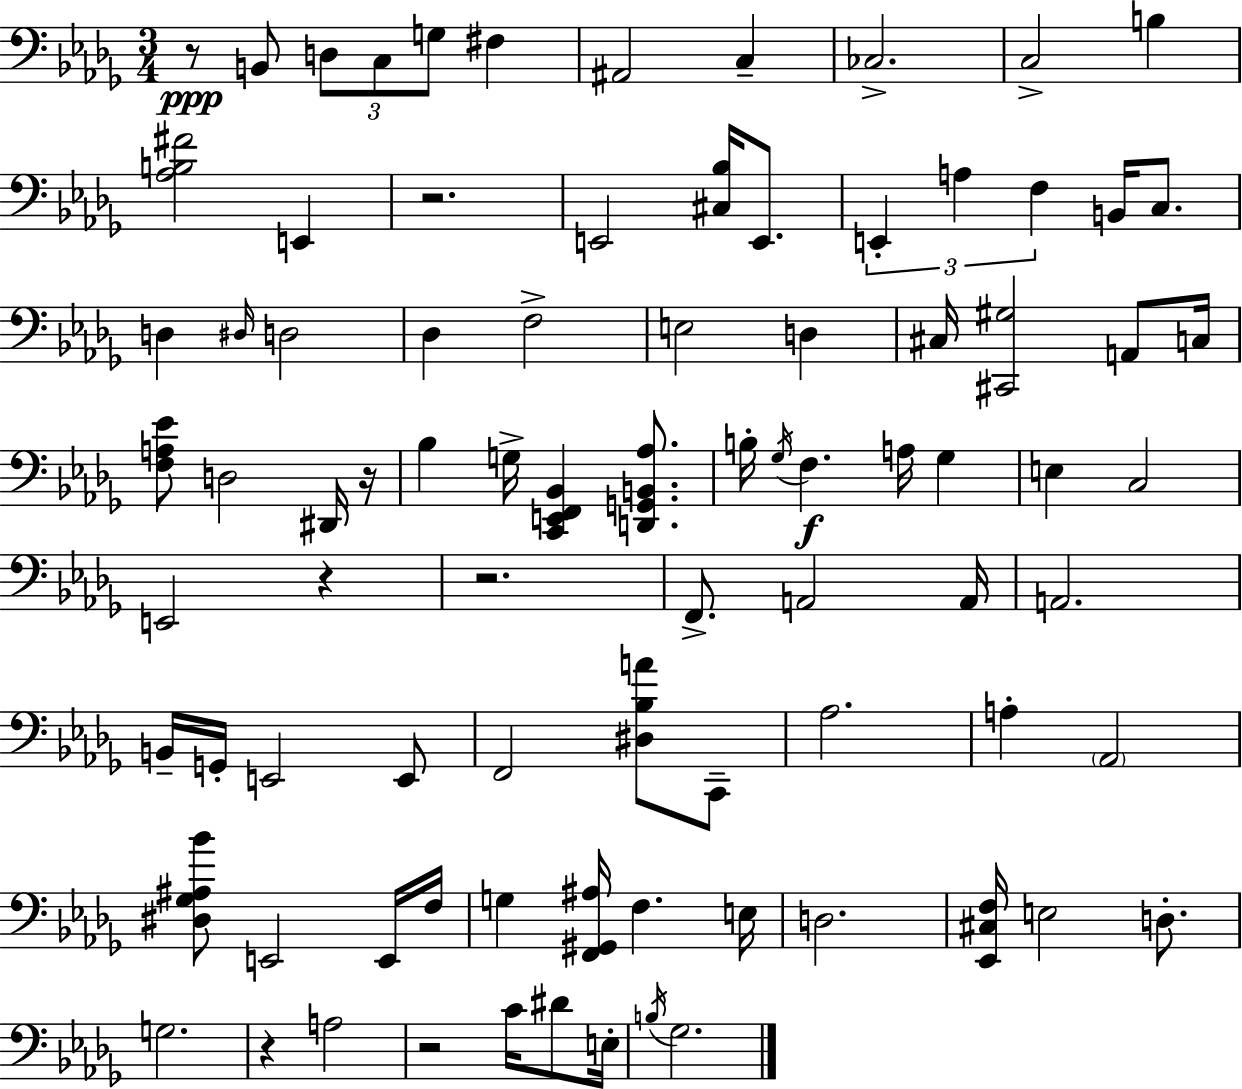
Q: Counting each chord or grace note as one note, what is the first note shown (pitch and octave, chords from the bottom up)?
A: B2